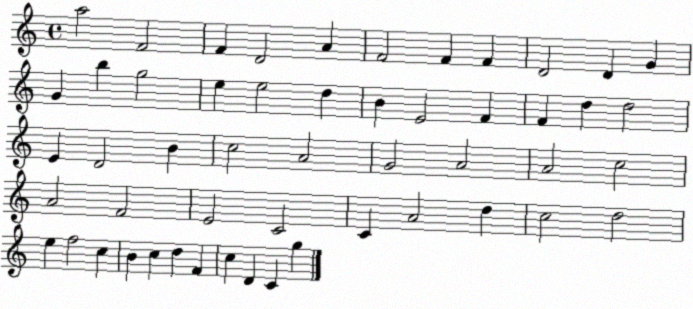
X:1
T:
M:C
L:1/8
K:C
a4 F4 | F2 D4 A2 | F4 F2 F2 | D4 D2 G2 |
G2 b2 g4 | e2 e4 d2 | B2 E4 F2 | F2 d2 d4 |
E2 D4 B2 | c4 A4 | G4 A4 | A4 c4 |
A4 F4 | E4 C4 | C2 A4 d2 | c4 d4 |
e2 f4 c2 | B2 c2 d2 F2 | c2 D2 C2 g2 |]